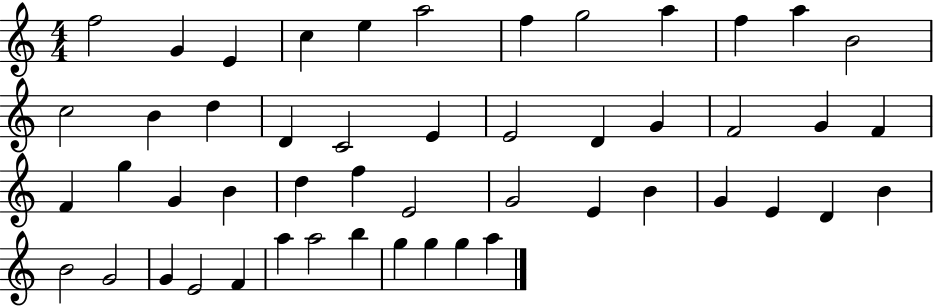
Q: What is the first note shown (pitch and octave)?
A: F5